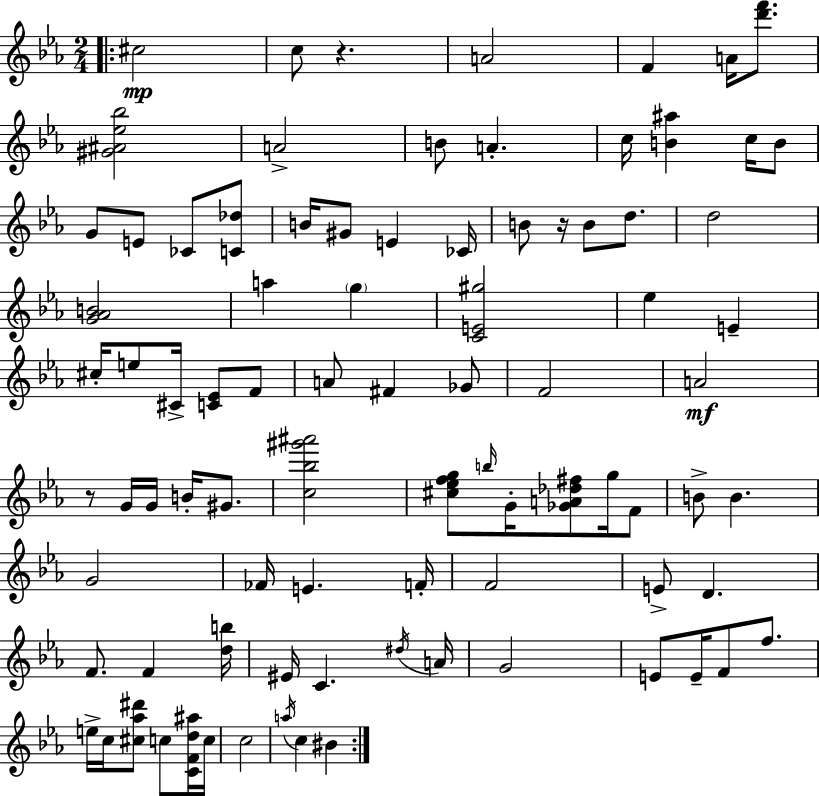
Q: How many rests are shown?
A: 3